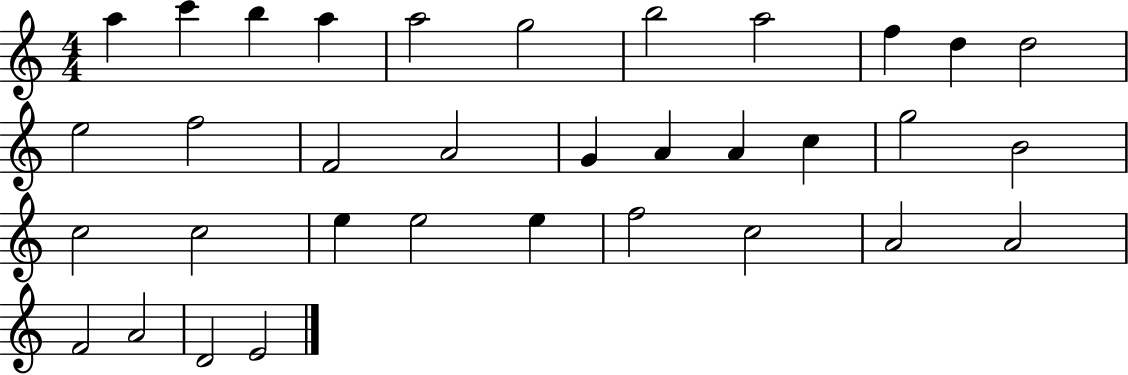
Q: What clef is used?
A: treble